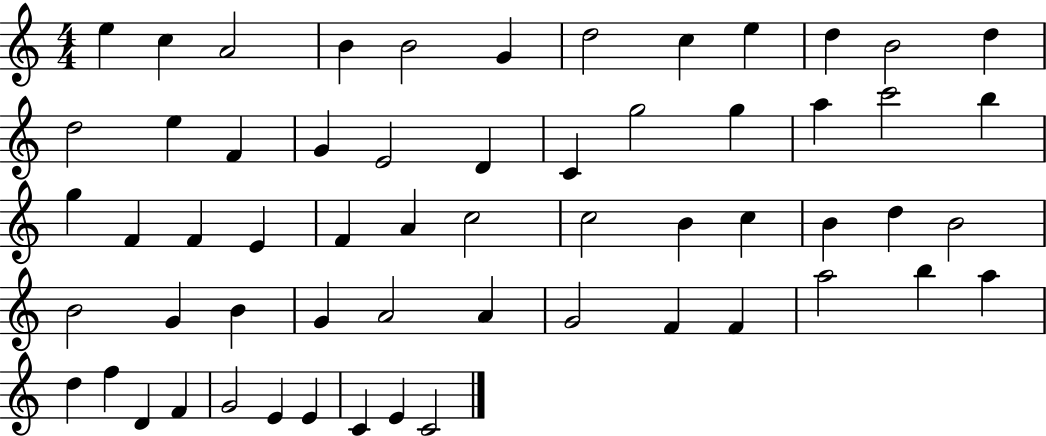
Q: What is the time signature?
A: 4/4